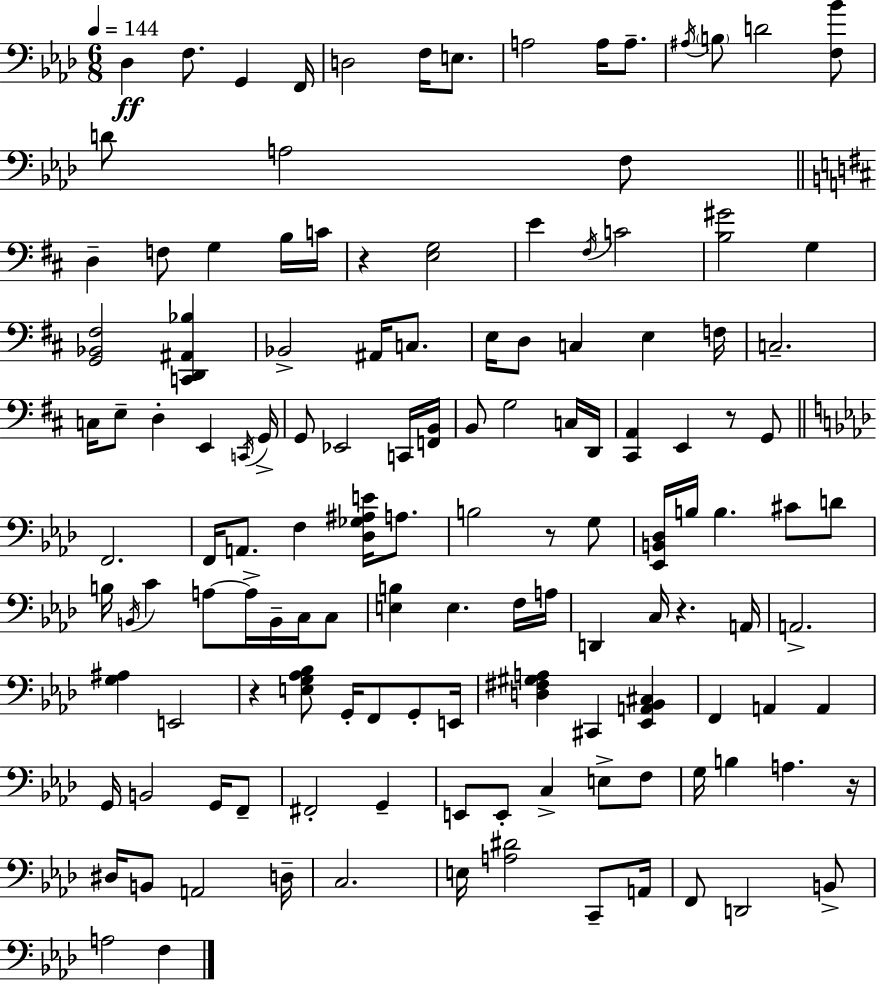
Db3/q F3/e. G2/q F2/s D3/h F3/s E3/e. A3/h A3/s A3/e. {A#3/s} B3/e D4/h [F3,Bb4]/e D4/e A3/h F3/e D3/q F3/e G3/q B3/s C4/s R/q [E3,G3]/h E4/q {F#3/s} C4/h [B3,G#4]/h G3/q [G2,Bb2,F#3]/h [C2,D2,A#2,Bb3]/q Bb2/h A#2/s C3/e. E3/s D3/e C3/q E3/q F3/s C3/h. C3/s E3/e D3/q E2/q {C2/s} G2/s G2/e Eb2/h C2/s [F2,B2]/s B2/e G3/h C3/s D2/s [C#2,A2]/q E2/q R/e G2/e F2/h. F2/s A2/e. F3/q [Db3,Gb3,A#3,E4]/s A3/e. B3/h R/e G3/e [Eb2,B2,Db3]/s B3/s B3/q. C#4/e D4/e B3/s {B2/s} C4/q A3/e A3/s B2/s C3/s C3/e [E3,B3]/q E3/q. F3/s A3/s D2/q C3/s R/q. A2/s A2/h. [G3,A#3]/q E2/h R/q [E3,G3,Ab3,Bb3]/e G2/s F2/e G2/e E2/s [D3,F#3,G#3,A3]/q C#2/q [Eb2,A2,Bb2,C#3]/q F2/q A2/q A2/q G2/s B2/h G2/s F2/e F#2/h G2/q E2/e E2/e C3/q E3/e F3/e G3/s B3/q A3/q. R/s D#3/s B2/e A2/h D3/s C3/h. E3/s [A3,D#4]/h C2/e A2/s F2/e D2/h B2/e A3/h F3/q